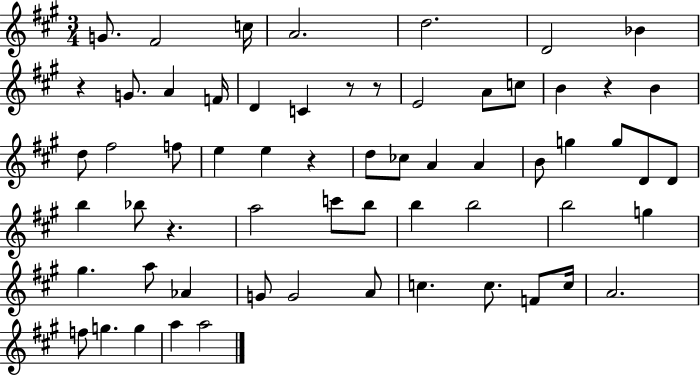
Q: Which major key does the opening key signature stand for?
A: A major